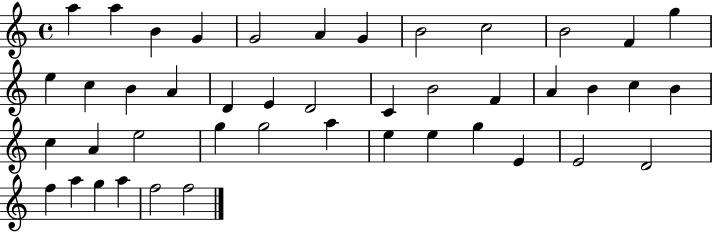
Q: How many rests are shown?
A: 0